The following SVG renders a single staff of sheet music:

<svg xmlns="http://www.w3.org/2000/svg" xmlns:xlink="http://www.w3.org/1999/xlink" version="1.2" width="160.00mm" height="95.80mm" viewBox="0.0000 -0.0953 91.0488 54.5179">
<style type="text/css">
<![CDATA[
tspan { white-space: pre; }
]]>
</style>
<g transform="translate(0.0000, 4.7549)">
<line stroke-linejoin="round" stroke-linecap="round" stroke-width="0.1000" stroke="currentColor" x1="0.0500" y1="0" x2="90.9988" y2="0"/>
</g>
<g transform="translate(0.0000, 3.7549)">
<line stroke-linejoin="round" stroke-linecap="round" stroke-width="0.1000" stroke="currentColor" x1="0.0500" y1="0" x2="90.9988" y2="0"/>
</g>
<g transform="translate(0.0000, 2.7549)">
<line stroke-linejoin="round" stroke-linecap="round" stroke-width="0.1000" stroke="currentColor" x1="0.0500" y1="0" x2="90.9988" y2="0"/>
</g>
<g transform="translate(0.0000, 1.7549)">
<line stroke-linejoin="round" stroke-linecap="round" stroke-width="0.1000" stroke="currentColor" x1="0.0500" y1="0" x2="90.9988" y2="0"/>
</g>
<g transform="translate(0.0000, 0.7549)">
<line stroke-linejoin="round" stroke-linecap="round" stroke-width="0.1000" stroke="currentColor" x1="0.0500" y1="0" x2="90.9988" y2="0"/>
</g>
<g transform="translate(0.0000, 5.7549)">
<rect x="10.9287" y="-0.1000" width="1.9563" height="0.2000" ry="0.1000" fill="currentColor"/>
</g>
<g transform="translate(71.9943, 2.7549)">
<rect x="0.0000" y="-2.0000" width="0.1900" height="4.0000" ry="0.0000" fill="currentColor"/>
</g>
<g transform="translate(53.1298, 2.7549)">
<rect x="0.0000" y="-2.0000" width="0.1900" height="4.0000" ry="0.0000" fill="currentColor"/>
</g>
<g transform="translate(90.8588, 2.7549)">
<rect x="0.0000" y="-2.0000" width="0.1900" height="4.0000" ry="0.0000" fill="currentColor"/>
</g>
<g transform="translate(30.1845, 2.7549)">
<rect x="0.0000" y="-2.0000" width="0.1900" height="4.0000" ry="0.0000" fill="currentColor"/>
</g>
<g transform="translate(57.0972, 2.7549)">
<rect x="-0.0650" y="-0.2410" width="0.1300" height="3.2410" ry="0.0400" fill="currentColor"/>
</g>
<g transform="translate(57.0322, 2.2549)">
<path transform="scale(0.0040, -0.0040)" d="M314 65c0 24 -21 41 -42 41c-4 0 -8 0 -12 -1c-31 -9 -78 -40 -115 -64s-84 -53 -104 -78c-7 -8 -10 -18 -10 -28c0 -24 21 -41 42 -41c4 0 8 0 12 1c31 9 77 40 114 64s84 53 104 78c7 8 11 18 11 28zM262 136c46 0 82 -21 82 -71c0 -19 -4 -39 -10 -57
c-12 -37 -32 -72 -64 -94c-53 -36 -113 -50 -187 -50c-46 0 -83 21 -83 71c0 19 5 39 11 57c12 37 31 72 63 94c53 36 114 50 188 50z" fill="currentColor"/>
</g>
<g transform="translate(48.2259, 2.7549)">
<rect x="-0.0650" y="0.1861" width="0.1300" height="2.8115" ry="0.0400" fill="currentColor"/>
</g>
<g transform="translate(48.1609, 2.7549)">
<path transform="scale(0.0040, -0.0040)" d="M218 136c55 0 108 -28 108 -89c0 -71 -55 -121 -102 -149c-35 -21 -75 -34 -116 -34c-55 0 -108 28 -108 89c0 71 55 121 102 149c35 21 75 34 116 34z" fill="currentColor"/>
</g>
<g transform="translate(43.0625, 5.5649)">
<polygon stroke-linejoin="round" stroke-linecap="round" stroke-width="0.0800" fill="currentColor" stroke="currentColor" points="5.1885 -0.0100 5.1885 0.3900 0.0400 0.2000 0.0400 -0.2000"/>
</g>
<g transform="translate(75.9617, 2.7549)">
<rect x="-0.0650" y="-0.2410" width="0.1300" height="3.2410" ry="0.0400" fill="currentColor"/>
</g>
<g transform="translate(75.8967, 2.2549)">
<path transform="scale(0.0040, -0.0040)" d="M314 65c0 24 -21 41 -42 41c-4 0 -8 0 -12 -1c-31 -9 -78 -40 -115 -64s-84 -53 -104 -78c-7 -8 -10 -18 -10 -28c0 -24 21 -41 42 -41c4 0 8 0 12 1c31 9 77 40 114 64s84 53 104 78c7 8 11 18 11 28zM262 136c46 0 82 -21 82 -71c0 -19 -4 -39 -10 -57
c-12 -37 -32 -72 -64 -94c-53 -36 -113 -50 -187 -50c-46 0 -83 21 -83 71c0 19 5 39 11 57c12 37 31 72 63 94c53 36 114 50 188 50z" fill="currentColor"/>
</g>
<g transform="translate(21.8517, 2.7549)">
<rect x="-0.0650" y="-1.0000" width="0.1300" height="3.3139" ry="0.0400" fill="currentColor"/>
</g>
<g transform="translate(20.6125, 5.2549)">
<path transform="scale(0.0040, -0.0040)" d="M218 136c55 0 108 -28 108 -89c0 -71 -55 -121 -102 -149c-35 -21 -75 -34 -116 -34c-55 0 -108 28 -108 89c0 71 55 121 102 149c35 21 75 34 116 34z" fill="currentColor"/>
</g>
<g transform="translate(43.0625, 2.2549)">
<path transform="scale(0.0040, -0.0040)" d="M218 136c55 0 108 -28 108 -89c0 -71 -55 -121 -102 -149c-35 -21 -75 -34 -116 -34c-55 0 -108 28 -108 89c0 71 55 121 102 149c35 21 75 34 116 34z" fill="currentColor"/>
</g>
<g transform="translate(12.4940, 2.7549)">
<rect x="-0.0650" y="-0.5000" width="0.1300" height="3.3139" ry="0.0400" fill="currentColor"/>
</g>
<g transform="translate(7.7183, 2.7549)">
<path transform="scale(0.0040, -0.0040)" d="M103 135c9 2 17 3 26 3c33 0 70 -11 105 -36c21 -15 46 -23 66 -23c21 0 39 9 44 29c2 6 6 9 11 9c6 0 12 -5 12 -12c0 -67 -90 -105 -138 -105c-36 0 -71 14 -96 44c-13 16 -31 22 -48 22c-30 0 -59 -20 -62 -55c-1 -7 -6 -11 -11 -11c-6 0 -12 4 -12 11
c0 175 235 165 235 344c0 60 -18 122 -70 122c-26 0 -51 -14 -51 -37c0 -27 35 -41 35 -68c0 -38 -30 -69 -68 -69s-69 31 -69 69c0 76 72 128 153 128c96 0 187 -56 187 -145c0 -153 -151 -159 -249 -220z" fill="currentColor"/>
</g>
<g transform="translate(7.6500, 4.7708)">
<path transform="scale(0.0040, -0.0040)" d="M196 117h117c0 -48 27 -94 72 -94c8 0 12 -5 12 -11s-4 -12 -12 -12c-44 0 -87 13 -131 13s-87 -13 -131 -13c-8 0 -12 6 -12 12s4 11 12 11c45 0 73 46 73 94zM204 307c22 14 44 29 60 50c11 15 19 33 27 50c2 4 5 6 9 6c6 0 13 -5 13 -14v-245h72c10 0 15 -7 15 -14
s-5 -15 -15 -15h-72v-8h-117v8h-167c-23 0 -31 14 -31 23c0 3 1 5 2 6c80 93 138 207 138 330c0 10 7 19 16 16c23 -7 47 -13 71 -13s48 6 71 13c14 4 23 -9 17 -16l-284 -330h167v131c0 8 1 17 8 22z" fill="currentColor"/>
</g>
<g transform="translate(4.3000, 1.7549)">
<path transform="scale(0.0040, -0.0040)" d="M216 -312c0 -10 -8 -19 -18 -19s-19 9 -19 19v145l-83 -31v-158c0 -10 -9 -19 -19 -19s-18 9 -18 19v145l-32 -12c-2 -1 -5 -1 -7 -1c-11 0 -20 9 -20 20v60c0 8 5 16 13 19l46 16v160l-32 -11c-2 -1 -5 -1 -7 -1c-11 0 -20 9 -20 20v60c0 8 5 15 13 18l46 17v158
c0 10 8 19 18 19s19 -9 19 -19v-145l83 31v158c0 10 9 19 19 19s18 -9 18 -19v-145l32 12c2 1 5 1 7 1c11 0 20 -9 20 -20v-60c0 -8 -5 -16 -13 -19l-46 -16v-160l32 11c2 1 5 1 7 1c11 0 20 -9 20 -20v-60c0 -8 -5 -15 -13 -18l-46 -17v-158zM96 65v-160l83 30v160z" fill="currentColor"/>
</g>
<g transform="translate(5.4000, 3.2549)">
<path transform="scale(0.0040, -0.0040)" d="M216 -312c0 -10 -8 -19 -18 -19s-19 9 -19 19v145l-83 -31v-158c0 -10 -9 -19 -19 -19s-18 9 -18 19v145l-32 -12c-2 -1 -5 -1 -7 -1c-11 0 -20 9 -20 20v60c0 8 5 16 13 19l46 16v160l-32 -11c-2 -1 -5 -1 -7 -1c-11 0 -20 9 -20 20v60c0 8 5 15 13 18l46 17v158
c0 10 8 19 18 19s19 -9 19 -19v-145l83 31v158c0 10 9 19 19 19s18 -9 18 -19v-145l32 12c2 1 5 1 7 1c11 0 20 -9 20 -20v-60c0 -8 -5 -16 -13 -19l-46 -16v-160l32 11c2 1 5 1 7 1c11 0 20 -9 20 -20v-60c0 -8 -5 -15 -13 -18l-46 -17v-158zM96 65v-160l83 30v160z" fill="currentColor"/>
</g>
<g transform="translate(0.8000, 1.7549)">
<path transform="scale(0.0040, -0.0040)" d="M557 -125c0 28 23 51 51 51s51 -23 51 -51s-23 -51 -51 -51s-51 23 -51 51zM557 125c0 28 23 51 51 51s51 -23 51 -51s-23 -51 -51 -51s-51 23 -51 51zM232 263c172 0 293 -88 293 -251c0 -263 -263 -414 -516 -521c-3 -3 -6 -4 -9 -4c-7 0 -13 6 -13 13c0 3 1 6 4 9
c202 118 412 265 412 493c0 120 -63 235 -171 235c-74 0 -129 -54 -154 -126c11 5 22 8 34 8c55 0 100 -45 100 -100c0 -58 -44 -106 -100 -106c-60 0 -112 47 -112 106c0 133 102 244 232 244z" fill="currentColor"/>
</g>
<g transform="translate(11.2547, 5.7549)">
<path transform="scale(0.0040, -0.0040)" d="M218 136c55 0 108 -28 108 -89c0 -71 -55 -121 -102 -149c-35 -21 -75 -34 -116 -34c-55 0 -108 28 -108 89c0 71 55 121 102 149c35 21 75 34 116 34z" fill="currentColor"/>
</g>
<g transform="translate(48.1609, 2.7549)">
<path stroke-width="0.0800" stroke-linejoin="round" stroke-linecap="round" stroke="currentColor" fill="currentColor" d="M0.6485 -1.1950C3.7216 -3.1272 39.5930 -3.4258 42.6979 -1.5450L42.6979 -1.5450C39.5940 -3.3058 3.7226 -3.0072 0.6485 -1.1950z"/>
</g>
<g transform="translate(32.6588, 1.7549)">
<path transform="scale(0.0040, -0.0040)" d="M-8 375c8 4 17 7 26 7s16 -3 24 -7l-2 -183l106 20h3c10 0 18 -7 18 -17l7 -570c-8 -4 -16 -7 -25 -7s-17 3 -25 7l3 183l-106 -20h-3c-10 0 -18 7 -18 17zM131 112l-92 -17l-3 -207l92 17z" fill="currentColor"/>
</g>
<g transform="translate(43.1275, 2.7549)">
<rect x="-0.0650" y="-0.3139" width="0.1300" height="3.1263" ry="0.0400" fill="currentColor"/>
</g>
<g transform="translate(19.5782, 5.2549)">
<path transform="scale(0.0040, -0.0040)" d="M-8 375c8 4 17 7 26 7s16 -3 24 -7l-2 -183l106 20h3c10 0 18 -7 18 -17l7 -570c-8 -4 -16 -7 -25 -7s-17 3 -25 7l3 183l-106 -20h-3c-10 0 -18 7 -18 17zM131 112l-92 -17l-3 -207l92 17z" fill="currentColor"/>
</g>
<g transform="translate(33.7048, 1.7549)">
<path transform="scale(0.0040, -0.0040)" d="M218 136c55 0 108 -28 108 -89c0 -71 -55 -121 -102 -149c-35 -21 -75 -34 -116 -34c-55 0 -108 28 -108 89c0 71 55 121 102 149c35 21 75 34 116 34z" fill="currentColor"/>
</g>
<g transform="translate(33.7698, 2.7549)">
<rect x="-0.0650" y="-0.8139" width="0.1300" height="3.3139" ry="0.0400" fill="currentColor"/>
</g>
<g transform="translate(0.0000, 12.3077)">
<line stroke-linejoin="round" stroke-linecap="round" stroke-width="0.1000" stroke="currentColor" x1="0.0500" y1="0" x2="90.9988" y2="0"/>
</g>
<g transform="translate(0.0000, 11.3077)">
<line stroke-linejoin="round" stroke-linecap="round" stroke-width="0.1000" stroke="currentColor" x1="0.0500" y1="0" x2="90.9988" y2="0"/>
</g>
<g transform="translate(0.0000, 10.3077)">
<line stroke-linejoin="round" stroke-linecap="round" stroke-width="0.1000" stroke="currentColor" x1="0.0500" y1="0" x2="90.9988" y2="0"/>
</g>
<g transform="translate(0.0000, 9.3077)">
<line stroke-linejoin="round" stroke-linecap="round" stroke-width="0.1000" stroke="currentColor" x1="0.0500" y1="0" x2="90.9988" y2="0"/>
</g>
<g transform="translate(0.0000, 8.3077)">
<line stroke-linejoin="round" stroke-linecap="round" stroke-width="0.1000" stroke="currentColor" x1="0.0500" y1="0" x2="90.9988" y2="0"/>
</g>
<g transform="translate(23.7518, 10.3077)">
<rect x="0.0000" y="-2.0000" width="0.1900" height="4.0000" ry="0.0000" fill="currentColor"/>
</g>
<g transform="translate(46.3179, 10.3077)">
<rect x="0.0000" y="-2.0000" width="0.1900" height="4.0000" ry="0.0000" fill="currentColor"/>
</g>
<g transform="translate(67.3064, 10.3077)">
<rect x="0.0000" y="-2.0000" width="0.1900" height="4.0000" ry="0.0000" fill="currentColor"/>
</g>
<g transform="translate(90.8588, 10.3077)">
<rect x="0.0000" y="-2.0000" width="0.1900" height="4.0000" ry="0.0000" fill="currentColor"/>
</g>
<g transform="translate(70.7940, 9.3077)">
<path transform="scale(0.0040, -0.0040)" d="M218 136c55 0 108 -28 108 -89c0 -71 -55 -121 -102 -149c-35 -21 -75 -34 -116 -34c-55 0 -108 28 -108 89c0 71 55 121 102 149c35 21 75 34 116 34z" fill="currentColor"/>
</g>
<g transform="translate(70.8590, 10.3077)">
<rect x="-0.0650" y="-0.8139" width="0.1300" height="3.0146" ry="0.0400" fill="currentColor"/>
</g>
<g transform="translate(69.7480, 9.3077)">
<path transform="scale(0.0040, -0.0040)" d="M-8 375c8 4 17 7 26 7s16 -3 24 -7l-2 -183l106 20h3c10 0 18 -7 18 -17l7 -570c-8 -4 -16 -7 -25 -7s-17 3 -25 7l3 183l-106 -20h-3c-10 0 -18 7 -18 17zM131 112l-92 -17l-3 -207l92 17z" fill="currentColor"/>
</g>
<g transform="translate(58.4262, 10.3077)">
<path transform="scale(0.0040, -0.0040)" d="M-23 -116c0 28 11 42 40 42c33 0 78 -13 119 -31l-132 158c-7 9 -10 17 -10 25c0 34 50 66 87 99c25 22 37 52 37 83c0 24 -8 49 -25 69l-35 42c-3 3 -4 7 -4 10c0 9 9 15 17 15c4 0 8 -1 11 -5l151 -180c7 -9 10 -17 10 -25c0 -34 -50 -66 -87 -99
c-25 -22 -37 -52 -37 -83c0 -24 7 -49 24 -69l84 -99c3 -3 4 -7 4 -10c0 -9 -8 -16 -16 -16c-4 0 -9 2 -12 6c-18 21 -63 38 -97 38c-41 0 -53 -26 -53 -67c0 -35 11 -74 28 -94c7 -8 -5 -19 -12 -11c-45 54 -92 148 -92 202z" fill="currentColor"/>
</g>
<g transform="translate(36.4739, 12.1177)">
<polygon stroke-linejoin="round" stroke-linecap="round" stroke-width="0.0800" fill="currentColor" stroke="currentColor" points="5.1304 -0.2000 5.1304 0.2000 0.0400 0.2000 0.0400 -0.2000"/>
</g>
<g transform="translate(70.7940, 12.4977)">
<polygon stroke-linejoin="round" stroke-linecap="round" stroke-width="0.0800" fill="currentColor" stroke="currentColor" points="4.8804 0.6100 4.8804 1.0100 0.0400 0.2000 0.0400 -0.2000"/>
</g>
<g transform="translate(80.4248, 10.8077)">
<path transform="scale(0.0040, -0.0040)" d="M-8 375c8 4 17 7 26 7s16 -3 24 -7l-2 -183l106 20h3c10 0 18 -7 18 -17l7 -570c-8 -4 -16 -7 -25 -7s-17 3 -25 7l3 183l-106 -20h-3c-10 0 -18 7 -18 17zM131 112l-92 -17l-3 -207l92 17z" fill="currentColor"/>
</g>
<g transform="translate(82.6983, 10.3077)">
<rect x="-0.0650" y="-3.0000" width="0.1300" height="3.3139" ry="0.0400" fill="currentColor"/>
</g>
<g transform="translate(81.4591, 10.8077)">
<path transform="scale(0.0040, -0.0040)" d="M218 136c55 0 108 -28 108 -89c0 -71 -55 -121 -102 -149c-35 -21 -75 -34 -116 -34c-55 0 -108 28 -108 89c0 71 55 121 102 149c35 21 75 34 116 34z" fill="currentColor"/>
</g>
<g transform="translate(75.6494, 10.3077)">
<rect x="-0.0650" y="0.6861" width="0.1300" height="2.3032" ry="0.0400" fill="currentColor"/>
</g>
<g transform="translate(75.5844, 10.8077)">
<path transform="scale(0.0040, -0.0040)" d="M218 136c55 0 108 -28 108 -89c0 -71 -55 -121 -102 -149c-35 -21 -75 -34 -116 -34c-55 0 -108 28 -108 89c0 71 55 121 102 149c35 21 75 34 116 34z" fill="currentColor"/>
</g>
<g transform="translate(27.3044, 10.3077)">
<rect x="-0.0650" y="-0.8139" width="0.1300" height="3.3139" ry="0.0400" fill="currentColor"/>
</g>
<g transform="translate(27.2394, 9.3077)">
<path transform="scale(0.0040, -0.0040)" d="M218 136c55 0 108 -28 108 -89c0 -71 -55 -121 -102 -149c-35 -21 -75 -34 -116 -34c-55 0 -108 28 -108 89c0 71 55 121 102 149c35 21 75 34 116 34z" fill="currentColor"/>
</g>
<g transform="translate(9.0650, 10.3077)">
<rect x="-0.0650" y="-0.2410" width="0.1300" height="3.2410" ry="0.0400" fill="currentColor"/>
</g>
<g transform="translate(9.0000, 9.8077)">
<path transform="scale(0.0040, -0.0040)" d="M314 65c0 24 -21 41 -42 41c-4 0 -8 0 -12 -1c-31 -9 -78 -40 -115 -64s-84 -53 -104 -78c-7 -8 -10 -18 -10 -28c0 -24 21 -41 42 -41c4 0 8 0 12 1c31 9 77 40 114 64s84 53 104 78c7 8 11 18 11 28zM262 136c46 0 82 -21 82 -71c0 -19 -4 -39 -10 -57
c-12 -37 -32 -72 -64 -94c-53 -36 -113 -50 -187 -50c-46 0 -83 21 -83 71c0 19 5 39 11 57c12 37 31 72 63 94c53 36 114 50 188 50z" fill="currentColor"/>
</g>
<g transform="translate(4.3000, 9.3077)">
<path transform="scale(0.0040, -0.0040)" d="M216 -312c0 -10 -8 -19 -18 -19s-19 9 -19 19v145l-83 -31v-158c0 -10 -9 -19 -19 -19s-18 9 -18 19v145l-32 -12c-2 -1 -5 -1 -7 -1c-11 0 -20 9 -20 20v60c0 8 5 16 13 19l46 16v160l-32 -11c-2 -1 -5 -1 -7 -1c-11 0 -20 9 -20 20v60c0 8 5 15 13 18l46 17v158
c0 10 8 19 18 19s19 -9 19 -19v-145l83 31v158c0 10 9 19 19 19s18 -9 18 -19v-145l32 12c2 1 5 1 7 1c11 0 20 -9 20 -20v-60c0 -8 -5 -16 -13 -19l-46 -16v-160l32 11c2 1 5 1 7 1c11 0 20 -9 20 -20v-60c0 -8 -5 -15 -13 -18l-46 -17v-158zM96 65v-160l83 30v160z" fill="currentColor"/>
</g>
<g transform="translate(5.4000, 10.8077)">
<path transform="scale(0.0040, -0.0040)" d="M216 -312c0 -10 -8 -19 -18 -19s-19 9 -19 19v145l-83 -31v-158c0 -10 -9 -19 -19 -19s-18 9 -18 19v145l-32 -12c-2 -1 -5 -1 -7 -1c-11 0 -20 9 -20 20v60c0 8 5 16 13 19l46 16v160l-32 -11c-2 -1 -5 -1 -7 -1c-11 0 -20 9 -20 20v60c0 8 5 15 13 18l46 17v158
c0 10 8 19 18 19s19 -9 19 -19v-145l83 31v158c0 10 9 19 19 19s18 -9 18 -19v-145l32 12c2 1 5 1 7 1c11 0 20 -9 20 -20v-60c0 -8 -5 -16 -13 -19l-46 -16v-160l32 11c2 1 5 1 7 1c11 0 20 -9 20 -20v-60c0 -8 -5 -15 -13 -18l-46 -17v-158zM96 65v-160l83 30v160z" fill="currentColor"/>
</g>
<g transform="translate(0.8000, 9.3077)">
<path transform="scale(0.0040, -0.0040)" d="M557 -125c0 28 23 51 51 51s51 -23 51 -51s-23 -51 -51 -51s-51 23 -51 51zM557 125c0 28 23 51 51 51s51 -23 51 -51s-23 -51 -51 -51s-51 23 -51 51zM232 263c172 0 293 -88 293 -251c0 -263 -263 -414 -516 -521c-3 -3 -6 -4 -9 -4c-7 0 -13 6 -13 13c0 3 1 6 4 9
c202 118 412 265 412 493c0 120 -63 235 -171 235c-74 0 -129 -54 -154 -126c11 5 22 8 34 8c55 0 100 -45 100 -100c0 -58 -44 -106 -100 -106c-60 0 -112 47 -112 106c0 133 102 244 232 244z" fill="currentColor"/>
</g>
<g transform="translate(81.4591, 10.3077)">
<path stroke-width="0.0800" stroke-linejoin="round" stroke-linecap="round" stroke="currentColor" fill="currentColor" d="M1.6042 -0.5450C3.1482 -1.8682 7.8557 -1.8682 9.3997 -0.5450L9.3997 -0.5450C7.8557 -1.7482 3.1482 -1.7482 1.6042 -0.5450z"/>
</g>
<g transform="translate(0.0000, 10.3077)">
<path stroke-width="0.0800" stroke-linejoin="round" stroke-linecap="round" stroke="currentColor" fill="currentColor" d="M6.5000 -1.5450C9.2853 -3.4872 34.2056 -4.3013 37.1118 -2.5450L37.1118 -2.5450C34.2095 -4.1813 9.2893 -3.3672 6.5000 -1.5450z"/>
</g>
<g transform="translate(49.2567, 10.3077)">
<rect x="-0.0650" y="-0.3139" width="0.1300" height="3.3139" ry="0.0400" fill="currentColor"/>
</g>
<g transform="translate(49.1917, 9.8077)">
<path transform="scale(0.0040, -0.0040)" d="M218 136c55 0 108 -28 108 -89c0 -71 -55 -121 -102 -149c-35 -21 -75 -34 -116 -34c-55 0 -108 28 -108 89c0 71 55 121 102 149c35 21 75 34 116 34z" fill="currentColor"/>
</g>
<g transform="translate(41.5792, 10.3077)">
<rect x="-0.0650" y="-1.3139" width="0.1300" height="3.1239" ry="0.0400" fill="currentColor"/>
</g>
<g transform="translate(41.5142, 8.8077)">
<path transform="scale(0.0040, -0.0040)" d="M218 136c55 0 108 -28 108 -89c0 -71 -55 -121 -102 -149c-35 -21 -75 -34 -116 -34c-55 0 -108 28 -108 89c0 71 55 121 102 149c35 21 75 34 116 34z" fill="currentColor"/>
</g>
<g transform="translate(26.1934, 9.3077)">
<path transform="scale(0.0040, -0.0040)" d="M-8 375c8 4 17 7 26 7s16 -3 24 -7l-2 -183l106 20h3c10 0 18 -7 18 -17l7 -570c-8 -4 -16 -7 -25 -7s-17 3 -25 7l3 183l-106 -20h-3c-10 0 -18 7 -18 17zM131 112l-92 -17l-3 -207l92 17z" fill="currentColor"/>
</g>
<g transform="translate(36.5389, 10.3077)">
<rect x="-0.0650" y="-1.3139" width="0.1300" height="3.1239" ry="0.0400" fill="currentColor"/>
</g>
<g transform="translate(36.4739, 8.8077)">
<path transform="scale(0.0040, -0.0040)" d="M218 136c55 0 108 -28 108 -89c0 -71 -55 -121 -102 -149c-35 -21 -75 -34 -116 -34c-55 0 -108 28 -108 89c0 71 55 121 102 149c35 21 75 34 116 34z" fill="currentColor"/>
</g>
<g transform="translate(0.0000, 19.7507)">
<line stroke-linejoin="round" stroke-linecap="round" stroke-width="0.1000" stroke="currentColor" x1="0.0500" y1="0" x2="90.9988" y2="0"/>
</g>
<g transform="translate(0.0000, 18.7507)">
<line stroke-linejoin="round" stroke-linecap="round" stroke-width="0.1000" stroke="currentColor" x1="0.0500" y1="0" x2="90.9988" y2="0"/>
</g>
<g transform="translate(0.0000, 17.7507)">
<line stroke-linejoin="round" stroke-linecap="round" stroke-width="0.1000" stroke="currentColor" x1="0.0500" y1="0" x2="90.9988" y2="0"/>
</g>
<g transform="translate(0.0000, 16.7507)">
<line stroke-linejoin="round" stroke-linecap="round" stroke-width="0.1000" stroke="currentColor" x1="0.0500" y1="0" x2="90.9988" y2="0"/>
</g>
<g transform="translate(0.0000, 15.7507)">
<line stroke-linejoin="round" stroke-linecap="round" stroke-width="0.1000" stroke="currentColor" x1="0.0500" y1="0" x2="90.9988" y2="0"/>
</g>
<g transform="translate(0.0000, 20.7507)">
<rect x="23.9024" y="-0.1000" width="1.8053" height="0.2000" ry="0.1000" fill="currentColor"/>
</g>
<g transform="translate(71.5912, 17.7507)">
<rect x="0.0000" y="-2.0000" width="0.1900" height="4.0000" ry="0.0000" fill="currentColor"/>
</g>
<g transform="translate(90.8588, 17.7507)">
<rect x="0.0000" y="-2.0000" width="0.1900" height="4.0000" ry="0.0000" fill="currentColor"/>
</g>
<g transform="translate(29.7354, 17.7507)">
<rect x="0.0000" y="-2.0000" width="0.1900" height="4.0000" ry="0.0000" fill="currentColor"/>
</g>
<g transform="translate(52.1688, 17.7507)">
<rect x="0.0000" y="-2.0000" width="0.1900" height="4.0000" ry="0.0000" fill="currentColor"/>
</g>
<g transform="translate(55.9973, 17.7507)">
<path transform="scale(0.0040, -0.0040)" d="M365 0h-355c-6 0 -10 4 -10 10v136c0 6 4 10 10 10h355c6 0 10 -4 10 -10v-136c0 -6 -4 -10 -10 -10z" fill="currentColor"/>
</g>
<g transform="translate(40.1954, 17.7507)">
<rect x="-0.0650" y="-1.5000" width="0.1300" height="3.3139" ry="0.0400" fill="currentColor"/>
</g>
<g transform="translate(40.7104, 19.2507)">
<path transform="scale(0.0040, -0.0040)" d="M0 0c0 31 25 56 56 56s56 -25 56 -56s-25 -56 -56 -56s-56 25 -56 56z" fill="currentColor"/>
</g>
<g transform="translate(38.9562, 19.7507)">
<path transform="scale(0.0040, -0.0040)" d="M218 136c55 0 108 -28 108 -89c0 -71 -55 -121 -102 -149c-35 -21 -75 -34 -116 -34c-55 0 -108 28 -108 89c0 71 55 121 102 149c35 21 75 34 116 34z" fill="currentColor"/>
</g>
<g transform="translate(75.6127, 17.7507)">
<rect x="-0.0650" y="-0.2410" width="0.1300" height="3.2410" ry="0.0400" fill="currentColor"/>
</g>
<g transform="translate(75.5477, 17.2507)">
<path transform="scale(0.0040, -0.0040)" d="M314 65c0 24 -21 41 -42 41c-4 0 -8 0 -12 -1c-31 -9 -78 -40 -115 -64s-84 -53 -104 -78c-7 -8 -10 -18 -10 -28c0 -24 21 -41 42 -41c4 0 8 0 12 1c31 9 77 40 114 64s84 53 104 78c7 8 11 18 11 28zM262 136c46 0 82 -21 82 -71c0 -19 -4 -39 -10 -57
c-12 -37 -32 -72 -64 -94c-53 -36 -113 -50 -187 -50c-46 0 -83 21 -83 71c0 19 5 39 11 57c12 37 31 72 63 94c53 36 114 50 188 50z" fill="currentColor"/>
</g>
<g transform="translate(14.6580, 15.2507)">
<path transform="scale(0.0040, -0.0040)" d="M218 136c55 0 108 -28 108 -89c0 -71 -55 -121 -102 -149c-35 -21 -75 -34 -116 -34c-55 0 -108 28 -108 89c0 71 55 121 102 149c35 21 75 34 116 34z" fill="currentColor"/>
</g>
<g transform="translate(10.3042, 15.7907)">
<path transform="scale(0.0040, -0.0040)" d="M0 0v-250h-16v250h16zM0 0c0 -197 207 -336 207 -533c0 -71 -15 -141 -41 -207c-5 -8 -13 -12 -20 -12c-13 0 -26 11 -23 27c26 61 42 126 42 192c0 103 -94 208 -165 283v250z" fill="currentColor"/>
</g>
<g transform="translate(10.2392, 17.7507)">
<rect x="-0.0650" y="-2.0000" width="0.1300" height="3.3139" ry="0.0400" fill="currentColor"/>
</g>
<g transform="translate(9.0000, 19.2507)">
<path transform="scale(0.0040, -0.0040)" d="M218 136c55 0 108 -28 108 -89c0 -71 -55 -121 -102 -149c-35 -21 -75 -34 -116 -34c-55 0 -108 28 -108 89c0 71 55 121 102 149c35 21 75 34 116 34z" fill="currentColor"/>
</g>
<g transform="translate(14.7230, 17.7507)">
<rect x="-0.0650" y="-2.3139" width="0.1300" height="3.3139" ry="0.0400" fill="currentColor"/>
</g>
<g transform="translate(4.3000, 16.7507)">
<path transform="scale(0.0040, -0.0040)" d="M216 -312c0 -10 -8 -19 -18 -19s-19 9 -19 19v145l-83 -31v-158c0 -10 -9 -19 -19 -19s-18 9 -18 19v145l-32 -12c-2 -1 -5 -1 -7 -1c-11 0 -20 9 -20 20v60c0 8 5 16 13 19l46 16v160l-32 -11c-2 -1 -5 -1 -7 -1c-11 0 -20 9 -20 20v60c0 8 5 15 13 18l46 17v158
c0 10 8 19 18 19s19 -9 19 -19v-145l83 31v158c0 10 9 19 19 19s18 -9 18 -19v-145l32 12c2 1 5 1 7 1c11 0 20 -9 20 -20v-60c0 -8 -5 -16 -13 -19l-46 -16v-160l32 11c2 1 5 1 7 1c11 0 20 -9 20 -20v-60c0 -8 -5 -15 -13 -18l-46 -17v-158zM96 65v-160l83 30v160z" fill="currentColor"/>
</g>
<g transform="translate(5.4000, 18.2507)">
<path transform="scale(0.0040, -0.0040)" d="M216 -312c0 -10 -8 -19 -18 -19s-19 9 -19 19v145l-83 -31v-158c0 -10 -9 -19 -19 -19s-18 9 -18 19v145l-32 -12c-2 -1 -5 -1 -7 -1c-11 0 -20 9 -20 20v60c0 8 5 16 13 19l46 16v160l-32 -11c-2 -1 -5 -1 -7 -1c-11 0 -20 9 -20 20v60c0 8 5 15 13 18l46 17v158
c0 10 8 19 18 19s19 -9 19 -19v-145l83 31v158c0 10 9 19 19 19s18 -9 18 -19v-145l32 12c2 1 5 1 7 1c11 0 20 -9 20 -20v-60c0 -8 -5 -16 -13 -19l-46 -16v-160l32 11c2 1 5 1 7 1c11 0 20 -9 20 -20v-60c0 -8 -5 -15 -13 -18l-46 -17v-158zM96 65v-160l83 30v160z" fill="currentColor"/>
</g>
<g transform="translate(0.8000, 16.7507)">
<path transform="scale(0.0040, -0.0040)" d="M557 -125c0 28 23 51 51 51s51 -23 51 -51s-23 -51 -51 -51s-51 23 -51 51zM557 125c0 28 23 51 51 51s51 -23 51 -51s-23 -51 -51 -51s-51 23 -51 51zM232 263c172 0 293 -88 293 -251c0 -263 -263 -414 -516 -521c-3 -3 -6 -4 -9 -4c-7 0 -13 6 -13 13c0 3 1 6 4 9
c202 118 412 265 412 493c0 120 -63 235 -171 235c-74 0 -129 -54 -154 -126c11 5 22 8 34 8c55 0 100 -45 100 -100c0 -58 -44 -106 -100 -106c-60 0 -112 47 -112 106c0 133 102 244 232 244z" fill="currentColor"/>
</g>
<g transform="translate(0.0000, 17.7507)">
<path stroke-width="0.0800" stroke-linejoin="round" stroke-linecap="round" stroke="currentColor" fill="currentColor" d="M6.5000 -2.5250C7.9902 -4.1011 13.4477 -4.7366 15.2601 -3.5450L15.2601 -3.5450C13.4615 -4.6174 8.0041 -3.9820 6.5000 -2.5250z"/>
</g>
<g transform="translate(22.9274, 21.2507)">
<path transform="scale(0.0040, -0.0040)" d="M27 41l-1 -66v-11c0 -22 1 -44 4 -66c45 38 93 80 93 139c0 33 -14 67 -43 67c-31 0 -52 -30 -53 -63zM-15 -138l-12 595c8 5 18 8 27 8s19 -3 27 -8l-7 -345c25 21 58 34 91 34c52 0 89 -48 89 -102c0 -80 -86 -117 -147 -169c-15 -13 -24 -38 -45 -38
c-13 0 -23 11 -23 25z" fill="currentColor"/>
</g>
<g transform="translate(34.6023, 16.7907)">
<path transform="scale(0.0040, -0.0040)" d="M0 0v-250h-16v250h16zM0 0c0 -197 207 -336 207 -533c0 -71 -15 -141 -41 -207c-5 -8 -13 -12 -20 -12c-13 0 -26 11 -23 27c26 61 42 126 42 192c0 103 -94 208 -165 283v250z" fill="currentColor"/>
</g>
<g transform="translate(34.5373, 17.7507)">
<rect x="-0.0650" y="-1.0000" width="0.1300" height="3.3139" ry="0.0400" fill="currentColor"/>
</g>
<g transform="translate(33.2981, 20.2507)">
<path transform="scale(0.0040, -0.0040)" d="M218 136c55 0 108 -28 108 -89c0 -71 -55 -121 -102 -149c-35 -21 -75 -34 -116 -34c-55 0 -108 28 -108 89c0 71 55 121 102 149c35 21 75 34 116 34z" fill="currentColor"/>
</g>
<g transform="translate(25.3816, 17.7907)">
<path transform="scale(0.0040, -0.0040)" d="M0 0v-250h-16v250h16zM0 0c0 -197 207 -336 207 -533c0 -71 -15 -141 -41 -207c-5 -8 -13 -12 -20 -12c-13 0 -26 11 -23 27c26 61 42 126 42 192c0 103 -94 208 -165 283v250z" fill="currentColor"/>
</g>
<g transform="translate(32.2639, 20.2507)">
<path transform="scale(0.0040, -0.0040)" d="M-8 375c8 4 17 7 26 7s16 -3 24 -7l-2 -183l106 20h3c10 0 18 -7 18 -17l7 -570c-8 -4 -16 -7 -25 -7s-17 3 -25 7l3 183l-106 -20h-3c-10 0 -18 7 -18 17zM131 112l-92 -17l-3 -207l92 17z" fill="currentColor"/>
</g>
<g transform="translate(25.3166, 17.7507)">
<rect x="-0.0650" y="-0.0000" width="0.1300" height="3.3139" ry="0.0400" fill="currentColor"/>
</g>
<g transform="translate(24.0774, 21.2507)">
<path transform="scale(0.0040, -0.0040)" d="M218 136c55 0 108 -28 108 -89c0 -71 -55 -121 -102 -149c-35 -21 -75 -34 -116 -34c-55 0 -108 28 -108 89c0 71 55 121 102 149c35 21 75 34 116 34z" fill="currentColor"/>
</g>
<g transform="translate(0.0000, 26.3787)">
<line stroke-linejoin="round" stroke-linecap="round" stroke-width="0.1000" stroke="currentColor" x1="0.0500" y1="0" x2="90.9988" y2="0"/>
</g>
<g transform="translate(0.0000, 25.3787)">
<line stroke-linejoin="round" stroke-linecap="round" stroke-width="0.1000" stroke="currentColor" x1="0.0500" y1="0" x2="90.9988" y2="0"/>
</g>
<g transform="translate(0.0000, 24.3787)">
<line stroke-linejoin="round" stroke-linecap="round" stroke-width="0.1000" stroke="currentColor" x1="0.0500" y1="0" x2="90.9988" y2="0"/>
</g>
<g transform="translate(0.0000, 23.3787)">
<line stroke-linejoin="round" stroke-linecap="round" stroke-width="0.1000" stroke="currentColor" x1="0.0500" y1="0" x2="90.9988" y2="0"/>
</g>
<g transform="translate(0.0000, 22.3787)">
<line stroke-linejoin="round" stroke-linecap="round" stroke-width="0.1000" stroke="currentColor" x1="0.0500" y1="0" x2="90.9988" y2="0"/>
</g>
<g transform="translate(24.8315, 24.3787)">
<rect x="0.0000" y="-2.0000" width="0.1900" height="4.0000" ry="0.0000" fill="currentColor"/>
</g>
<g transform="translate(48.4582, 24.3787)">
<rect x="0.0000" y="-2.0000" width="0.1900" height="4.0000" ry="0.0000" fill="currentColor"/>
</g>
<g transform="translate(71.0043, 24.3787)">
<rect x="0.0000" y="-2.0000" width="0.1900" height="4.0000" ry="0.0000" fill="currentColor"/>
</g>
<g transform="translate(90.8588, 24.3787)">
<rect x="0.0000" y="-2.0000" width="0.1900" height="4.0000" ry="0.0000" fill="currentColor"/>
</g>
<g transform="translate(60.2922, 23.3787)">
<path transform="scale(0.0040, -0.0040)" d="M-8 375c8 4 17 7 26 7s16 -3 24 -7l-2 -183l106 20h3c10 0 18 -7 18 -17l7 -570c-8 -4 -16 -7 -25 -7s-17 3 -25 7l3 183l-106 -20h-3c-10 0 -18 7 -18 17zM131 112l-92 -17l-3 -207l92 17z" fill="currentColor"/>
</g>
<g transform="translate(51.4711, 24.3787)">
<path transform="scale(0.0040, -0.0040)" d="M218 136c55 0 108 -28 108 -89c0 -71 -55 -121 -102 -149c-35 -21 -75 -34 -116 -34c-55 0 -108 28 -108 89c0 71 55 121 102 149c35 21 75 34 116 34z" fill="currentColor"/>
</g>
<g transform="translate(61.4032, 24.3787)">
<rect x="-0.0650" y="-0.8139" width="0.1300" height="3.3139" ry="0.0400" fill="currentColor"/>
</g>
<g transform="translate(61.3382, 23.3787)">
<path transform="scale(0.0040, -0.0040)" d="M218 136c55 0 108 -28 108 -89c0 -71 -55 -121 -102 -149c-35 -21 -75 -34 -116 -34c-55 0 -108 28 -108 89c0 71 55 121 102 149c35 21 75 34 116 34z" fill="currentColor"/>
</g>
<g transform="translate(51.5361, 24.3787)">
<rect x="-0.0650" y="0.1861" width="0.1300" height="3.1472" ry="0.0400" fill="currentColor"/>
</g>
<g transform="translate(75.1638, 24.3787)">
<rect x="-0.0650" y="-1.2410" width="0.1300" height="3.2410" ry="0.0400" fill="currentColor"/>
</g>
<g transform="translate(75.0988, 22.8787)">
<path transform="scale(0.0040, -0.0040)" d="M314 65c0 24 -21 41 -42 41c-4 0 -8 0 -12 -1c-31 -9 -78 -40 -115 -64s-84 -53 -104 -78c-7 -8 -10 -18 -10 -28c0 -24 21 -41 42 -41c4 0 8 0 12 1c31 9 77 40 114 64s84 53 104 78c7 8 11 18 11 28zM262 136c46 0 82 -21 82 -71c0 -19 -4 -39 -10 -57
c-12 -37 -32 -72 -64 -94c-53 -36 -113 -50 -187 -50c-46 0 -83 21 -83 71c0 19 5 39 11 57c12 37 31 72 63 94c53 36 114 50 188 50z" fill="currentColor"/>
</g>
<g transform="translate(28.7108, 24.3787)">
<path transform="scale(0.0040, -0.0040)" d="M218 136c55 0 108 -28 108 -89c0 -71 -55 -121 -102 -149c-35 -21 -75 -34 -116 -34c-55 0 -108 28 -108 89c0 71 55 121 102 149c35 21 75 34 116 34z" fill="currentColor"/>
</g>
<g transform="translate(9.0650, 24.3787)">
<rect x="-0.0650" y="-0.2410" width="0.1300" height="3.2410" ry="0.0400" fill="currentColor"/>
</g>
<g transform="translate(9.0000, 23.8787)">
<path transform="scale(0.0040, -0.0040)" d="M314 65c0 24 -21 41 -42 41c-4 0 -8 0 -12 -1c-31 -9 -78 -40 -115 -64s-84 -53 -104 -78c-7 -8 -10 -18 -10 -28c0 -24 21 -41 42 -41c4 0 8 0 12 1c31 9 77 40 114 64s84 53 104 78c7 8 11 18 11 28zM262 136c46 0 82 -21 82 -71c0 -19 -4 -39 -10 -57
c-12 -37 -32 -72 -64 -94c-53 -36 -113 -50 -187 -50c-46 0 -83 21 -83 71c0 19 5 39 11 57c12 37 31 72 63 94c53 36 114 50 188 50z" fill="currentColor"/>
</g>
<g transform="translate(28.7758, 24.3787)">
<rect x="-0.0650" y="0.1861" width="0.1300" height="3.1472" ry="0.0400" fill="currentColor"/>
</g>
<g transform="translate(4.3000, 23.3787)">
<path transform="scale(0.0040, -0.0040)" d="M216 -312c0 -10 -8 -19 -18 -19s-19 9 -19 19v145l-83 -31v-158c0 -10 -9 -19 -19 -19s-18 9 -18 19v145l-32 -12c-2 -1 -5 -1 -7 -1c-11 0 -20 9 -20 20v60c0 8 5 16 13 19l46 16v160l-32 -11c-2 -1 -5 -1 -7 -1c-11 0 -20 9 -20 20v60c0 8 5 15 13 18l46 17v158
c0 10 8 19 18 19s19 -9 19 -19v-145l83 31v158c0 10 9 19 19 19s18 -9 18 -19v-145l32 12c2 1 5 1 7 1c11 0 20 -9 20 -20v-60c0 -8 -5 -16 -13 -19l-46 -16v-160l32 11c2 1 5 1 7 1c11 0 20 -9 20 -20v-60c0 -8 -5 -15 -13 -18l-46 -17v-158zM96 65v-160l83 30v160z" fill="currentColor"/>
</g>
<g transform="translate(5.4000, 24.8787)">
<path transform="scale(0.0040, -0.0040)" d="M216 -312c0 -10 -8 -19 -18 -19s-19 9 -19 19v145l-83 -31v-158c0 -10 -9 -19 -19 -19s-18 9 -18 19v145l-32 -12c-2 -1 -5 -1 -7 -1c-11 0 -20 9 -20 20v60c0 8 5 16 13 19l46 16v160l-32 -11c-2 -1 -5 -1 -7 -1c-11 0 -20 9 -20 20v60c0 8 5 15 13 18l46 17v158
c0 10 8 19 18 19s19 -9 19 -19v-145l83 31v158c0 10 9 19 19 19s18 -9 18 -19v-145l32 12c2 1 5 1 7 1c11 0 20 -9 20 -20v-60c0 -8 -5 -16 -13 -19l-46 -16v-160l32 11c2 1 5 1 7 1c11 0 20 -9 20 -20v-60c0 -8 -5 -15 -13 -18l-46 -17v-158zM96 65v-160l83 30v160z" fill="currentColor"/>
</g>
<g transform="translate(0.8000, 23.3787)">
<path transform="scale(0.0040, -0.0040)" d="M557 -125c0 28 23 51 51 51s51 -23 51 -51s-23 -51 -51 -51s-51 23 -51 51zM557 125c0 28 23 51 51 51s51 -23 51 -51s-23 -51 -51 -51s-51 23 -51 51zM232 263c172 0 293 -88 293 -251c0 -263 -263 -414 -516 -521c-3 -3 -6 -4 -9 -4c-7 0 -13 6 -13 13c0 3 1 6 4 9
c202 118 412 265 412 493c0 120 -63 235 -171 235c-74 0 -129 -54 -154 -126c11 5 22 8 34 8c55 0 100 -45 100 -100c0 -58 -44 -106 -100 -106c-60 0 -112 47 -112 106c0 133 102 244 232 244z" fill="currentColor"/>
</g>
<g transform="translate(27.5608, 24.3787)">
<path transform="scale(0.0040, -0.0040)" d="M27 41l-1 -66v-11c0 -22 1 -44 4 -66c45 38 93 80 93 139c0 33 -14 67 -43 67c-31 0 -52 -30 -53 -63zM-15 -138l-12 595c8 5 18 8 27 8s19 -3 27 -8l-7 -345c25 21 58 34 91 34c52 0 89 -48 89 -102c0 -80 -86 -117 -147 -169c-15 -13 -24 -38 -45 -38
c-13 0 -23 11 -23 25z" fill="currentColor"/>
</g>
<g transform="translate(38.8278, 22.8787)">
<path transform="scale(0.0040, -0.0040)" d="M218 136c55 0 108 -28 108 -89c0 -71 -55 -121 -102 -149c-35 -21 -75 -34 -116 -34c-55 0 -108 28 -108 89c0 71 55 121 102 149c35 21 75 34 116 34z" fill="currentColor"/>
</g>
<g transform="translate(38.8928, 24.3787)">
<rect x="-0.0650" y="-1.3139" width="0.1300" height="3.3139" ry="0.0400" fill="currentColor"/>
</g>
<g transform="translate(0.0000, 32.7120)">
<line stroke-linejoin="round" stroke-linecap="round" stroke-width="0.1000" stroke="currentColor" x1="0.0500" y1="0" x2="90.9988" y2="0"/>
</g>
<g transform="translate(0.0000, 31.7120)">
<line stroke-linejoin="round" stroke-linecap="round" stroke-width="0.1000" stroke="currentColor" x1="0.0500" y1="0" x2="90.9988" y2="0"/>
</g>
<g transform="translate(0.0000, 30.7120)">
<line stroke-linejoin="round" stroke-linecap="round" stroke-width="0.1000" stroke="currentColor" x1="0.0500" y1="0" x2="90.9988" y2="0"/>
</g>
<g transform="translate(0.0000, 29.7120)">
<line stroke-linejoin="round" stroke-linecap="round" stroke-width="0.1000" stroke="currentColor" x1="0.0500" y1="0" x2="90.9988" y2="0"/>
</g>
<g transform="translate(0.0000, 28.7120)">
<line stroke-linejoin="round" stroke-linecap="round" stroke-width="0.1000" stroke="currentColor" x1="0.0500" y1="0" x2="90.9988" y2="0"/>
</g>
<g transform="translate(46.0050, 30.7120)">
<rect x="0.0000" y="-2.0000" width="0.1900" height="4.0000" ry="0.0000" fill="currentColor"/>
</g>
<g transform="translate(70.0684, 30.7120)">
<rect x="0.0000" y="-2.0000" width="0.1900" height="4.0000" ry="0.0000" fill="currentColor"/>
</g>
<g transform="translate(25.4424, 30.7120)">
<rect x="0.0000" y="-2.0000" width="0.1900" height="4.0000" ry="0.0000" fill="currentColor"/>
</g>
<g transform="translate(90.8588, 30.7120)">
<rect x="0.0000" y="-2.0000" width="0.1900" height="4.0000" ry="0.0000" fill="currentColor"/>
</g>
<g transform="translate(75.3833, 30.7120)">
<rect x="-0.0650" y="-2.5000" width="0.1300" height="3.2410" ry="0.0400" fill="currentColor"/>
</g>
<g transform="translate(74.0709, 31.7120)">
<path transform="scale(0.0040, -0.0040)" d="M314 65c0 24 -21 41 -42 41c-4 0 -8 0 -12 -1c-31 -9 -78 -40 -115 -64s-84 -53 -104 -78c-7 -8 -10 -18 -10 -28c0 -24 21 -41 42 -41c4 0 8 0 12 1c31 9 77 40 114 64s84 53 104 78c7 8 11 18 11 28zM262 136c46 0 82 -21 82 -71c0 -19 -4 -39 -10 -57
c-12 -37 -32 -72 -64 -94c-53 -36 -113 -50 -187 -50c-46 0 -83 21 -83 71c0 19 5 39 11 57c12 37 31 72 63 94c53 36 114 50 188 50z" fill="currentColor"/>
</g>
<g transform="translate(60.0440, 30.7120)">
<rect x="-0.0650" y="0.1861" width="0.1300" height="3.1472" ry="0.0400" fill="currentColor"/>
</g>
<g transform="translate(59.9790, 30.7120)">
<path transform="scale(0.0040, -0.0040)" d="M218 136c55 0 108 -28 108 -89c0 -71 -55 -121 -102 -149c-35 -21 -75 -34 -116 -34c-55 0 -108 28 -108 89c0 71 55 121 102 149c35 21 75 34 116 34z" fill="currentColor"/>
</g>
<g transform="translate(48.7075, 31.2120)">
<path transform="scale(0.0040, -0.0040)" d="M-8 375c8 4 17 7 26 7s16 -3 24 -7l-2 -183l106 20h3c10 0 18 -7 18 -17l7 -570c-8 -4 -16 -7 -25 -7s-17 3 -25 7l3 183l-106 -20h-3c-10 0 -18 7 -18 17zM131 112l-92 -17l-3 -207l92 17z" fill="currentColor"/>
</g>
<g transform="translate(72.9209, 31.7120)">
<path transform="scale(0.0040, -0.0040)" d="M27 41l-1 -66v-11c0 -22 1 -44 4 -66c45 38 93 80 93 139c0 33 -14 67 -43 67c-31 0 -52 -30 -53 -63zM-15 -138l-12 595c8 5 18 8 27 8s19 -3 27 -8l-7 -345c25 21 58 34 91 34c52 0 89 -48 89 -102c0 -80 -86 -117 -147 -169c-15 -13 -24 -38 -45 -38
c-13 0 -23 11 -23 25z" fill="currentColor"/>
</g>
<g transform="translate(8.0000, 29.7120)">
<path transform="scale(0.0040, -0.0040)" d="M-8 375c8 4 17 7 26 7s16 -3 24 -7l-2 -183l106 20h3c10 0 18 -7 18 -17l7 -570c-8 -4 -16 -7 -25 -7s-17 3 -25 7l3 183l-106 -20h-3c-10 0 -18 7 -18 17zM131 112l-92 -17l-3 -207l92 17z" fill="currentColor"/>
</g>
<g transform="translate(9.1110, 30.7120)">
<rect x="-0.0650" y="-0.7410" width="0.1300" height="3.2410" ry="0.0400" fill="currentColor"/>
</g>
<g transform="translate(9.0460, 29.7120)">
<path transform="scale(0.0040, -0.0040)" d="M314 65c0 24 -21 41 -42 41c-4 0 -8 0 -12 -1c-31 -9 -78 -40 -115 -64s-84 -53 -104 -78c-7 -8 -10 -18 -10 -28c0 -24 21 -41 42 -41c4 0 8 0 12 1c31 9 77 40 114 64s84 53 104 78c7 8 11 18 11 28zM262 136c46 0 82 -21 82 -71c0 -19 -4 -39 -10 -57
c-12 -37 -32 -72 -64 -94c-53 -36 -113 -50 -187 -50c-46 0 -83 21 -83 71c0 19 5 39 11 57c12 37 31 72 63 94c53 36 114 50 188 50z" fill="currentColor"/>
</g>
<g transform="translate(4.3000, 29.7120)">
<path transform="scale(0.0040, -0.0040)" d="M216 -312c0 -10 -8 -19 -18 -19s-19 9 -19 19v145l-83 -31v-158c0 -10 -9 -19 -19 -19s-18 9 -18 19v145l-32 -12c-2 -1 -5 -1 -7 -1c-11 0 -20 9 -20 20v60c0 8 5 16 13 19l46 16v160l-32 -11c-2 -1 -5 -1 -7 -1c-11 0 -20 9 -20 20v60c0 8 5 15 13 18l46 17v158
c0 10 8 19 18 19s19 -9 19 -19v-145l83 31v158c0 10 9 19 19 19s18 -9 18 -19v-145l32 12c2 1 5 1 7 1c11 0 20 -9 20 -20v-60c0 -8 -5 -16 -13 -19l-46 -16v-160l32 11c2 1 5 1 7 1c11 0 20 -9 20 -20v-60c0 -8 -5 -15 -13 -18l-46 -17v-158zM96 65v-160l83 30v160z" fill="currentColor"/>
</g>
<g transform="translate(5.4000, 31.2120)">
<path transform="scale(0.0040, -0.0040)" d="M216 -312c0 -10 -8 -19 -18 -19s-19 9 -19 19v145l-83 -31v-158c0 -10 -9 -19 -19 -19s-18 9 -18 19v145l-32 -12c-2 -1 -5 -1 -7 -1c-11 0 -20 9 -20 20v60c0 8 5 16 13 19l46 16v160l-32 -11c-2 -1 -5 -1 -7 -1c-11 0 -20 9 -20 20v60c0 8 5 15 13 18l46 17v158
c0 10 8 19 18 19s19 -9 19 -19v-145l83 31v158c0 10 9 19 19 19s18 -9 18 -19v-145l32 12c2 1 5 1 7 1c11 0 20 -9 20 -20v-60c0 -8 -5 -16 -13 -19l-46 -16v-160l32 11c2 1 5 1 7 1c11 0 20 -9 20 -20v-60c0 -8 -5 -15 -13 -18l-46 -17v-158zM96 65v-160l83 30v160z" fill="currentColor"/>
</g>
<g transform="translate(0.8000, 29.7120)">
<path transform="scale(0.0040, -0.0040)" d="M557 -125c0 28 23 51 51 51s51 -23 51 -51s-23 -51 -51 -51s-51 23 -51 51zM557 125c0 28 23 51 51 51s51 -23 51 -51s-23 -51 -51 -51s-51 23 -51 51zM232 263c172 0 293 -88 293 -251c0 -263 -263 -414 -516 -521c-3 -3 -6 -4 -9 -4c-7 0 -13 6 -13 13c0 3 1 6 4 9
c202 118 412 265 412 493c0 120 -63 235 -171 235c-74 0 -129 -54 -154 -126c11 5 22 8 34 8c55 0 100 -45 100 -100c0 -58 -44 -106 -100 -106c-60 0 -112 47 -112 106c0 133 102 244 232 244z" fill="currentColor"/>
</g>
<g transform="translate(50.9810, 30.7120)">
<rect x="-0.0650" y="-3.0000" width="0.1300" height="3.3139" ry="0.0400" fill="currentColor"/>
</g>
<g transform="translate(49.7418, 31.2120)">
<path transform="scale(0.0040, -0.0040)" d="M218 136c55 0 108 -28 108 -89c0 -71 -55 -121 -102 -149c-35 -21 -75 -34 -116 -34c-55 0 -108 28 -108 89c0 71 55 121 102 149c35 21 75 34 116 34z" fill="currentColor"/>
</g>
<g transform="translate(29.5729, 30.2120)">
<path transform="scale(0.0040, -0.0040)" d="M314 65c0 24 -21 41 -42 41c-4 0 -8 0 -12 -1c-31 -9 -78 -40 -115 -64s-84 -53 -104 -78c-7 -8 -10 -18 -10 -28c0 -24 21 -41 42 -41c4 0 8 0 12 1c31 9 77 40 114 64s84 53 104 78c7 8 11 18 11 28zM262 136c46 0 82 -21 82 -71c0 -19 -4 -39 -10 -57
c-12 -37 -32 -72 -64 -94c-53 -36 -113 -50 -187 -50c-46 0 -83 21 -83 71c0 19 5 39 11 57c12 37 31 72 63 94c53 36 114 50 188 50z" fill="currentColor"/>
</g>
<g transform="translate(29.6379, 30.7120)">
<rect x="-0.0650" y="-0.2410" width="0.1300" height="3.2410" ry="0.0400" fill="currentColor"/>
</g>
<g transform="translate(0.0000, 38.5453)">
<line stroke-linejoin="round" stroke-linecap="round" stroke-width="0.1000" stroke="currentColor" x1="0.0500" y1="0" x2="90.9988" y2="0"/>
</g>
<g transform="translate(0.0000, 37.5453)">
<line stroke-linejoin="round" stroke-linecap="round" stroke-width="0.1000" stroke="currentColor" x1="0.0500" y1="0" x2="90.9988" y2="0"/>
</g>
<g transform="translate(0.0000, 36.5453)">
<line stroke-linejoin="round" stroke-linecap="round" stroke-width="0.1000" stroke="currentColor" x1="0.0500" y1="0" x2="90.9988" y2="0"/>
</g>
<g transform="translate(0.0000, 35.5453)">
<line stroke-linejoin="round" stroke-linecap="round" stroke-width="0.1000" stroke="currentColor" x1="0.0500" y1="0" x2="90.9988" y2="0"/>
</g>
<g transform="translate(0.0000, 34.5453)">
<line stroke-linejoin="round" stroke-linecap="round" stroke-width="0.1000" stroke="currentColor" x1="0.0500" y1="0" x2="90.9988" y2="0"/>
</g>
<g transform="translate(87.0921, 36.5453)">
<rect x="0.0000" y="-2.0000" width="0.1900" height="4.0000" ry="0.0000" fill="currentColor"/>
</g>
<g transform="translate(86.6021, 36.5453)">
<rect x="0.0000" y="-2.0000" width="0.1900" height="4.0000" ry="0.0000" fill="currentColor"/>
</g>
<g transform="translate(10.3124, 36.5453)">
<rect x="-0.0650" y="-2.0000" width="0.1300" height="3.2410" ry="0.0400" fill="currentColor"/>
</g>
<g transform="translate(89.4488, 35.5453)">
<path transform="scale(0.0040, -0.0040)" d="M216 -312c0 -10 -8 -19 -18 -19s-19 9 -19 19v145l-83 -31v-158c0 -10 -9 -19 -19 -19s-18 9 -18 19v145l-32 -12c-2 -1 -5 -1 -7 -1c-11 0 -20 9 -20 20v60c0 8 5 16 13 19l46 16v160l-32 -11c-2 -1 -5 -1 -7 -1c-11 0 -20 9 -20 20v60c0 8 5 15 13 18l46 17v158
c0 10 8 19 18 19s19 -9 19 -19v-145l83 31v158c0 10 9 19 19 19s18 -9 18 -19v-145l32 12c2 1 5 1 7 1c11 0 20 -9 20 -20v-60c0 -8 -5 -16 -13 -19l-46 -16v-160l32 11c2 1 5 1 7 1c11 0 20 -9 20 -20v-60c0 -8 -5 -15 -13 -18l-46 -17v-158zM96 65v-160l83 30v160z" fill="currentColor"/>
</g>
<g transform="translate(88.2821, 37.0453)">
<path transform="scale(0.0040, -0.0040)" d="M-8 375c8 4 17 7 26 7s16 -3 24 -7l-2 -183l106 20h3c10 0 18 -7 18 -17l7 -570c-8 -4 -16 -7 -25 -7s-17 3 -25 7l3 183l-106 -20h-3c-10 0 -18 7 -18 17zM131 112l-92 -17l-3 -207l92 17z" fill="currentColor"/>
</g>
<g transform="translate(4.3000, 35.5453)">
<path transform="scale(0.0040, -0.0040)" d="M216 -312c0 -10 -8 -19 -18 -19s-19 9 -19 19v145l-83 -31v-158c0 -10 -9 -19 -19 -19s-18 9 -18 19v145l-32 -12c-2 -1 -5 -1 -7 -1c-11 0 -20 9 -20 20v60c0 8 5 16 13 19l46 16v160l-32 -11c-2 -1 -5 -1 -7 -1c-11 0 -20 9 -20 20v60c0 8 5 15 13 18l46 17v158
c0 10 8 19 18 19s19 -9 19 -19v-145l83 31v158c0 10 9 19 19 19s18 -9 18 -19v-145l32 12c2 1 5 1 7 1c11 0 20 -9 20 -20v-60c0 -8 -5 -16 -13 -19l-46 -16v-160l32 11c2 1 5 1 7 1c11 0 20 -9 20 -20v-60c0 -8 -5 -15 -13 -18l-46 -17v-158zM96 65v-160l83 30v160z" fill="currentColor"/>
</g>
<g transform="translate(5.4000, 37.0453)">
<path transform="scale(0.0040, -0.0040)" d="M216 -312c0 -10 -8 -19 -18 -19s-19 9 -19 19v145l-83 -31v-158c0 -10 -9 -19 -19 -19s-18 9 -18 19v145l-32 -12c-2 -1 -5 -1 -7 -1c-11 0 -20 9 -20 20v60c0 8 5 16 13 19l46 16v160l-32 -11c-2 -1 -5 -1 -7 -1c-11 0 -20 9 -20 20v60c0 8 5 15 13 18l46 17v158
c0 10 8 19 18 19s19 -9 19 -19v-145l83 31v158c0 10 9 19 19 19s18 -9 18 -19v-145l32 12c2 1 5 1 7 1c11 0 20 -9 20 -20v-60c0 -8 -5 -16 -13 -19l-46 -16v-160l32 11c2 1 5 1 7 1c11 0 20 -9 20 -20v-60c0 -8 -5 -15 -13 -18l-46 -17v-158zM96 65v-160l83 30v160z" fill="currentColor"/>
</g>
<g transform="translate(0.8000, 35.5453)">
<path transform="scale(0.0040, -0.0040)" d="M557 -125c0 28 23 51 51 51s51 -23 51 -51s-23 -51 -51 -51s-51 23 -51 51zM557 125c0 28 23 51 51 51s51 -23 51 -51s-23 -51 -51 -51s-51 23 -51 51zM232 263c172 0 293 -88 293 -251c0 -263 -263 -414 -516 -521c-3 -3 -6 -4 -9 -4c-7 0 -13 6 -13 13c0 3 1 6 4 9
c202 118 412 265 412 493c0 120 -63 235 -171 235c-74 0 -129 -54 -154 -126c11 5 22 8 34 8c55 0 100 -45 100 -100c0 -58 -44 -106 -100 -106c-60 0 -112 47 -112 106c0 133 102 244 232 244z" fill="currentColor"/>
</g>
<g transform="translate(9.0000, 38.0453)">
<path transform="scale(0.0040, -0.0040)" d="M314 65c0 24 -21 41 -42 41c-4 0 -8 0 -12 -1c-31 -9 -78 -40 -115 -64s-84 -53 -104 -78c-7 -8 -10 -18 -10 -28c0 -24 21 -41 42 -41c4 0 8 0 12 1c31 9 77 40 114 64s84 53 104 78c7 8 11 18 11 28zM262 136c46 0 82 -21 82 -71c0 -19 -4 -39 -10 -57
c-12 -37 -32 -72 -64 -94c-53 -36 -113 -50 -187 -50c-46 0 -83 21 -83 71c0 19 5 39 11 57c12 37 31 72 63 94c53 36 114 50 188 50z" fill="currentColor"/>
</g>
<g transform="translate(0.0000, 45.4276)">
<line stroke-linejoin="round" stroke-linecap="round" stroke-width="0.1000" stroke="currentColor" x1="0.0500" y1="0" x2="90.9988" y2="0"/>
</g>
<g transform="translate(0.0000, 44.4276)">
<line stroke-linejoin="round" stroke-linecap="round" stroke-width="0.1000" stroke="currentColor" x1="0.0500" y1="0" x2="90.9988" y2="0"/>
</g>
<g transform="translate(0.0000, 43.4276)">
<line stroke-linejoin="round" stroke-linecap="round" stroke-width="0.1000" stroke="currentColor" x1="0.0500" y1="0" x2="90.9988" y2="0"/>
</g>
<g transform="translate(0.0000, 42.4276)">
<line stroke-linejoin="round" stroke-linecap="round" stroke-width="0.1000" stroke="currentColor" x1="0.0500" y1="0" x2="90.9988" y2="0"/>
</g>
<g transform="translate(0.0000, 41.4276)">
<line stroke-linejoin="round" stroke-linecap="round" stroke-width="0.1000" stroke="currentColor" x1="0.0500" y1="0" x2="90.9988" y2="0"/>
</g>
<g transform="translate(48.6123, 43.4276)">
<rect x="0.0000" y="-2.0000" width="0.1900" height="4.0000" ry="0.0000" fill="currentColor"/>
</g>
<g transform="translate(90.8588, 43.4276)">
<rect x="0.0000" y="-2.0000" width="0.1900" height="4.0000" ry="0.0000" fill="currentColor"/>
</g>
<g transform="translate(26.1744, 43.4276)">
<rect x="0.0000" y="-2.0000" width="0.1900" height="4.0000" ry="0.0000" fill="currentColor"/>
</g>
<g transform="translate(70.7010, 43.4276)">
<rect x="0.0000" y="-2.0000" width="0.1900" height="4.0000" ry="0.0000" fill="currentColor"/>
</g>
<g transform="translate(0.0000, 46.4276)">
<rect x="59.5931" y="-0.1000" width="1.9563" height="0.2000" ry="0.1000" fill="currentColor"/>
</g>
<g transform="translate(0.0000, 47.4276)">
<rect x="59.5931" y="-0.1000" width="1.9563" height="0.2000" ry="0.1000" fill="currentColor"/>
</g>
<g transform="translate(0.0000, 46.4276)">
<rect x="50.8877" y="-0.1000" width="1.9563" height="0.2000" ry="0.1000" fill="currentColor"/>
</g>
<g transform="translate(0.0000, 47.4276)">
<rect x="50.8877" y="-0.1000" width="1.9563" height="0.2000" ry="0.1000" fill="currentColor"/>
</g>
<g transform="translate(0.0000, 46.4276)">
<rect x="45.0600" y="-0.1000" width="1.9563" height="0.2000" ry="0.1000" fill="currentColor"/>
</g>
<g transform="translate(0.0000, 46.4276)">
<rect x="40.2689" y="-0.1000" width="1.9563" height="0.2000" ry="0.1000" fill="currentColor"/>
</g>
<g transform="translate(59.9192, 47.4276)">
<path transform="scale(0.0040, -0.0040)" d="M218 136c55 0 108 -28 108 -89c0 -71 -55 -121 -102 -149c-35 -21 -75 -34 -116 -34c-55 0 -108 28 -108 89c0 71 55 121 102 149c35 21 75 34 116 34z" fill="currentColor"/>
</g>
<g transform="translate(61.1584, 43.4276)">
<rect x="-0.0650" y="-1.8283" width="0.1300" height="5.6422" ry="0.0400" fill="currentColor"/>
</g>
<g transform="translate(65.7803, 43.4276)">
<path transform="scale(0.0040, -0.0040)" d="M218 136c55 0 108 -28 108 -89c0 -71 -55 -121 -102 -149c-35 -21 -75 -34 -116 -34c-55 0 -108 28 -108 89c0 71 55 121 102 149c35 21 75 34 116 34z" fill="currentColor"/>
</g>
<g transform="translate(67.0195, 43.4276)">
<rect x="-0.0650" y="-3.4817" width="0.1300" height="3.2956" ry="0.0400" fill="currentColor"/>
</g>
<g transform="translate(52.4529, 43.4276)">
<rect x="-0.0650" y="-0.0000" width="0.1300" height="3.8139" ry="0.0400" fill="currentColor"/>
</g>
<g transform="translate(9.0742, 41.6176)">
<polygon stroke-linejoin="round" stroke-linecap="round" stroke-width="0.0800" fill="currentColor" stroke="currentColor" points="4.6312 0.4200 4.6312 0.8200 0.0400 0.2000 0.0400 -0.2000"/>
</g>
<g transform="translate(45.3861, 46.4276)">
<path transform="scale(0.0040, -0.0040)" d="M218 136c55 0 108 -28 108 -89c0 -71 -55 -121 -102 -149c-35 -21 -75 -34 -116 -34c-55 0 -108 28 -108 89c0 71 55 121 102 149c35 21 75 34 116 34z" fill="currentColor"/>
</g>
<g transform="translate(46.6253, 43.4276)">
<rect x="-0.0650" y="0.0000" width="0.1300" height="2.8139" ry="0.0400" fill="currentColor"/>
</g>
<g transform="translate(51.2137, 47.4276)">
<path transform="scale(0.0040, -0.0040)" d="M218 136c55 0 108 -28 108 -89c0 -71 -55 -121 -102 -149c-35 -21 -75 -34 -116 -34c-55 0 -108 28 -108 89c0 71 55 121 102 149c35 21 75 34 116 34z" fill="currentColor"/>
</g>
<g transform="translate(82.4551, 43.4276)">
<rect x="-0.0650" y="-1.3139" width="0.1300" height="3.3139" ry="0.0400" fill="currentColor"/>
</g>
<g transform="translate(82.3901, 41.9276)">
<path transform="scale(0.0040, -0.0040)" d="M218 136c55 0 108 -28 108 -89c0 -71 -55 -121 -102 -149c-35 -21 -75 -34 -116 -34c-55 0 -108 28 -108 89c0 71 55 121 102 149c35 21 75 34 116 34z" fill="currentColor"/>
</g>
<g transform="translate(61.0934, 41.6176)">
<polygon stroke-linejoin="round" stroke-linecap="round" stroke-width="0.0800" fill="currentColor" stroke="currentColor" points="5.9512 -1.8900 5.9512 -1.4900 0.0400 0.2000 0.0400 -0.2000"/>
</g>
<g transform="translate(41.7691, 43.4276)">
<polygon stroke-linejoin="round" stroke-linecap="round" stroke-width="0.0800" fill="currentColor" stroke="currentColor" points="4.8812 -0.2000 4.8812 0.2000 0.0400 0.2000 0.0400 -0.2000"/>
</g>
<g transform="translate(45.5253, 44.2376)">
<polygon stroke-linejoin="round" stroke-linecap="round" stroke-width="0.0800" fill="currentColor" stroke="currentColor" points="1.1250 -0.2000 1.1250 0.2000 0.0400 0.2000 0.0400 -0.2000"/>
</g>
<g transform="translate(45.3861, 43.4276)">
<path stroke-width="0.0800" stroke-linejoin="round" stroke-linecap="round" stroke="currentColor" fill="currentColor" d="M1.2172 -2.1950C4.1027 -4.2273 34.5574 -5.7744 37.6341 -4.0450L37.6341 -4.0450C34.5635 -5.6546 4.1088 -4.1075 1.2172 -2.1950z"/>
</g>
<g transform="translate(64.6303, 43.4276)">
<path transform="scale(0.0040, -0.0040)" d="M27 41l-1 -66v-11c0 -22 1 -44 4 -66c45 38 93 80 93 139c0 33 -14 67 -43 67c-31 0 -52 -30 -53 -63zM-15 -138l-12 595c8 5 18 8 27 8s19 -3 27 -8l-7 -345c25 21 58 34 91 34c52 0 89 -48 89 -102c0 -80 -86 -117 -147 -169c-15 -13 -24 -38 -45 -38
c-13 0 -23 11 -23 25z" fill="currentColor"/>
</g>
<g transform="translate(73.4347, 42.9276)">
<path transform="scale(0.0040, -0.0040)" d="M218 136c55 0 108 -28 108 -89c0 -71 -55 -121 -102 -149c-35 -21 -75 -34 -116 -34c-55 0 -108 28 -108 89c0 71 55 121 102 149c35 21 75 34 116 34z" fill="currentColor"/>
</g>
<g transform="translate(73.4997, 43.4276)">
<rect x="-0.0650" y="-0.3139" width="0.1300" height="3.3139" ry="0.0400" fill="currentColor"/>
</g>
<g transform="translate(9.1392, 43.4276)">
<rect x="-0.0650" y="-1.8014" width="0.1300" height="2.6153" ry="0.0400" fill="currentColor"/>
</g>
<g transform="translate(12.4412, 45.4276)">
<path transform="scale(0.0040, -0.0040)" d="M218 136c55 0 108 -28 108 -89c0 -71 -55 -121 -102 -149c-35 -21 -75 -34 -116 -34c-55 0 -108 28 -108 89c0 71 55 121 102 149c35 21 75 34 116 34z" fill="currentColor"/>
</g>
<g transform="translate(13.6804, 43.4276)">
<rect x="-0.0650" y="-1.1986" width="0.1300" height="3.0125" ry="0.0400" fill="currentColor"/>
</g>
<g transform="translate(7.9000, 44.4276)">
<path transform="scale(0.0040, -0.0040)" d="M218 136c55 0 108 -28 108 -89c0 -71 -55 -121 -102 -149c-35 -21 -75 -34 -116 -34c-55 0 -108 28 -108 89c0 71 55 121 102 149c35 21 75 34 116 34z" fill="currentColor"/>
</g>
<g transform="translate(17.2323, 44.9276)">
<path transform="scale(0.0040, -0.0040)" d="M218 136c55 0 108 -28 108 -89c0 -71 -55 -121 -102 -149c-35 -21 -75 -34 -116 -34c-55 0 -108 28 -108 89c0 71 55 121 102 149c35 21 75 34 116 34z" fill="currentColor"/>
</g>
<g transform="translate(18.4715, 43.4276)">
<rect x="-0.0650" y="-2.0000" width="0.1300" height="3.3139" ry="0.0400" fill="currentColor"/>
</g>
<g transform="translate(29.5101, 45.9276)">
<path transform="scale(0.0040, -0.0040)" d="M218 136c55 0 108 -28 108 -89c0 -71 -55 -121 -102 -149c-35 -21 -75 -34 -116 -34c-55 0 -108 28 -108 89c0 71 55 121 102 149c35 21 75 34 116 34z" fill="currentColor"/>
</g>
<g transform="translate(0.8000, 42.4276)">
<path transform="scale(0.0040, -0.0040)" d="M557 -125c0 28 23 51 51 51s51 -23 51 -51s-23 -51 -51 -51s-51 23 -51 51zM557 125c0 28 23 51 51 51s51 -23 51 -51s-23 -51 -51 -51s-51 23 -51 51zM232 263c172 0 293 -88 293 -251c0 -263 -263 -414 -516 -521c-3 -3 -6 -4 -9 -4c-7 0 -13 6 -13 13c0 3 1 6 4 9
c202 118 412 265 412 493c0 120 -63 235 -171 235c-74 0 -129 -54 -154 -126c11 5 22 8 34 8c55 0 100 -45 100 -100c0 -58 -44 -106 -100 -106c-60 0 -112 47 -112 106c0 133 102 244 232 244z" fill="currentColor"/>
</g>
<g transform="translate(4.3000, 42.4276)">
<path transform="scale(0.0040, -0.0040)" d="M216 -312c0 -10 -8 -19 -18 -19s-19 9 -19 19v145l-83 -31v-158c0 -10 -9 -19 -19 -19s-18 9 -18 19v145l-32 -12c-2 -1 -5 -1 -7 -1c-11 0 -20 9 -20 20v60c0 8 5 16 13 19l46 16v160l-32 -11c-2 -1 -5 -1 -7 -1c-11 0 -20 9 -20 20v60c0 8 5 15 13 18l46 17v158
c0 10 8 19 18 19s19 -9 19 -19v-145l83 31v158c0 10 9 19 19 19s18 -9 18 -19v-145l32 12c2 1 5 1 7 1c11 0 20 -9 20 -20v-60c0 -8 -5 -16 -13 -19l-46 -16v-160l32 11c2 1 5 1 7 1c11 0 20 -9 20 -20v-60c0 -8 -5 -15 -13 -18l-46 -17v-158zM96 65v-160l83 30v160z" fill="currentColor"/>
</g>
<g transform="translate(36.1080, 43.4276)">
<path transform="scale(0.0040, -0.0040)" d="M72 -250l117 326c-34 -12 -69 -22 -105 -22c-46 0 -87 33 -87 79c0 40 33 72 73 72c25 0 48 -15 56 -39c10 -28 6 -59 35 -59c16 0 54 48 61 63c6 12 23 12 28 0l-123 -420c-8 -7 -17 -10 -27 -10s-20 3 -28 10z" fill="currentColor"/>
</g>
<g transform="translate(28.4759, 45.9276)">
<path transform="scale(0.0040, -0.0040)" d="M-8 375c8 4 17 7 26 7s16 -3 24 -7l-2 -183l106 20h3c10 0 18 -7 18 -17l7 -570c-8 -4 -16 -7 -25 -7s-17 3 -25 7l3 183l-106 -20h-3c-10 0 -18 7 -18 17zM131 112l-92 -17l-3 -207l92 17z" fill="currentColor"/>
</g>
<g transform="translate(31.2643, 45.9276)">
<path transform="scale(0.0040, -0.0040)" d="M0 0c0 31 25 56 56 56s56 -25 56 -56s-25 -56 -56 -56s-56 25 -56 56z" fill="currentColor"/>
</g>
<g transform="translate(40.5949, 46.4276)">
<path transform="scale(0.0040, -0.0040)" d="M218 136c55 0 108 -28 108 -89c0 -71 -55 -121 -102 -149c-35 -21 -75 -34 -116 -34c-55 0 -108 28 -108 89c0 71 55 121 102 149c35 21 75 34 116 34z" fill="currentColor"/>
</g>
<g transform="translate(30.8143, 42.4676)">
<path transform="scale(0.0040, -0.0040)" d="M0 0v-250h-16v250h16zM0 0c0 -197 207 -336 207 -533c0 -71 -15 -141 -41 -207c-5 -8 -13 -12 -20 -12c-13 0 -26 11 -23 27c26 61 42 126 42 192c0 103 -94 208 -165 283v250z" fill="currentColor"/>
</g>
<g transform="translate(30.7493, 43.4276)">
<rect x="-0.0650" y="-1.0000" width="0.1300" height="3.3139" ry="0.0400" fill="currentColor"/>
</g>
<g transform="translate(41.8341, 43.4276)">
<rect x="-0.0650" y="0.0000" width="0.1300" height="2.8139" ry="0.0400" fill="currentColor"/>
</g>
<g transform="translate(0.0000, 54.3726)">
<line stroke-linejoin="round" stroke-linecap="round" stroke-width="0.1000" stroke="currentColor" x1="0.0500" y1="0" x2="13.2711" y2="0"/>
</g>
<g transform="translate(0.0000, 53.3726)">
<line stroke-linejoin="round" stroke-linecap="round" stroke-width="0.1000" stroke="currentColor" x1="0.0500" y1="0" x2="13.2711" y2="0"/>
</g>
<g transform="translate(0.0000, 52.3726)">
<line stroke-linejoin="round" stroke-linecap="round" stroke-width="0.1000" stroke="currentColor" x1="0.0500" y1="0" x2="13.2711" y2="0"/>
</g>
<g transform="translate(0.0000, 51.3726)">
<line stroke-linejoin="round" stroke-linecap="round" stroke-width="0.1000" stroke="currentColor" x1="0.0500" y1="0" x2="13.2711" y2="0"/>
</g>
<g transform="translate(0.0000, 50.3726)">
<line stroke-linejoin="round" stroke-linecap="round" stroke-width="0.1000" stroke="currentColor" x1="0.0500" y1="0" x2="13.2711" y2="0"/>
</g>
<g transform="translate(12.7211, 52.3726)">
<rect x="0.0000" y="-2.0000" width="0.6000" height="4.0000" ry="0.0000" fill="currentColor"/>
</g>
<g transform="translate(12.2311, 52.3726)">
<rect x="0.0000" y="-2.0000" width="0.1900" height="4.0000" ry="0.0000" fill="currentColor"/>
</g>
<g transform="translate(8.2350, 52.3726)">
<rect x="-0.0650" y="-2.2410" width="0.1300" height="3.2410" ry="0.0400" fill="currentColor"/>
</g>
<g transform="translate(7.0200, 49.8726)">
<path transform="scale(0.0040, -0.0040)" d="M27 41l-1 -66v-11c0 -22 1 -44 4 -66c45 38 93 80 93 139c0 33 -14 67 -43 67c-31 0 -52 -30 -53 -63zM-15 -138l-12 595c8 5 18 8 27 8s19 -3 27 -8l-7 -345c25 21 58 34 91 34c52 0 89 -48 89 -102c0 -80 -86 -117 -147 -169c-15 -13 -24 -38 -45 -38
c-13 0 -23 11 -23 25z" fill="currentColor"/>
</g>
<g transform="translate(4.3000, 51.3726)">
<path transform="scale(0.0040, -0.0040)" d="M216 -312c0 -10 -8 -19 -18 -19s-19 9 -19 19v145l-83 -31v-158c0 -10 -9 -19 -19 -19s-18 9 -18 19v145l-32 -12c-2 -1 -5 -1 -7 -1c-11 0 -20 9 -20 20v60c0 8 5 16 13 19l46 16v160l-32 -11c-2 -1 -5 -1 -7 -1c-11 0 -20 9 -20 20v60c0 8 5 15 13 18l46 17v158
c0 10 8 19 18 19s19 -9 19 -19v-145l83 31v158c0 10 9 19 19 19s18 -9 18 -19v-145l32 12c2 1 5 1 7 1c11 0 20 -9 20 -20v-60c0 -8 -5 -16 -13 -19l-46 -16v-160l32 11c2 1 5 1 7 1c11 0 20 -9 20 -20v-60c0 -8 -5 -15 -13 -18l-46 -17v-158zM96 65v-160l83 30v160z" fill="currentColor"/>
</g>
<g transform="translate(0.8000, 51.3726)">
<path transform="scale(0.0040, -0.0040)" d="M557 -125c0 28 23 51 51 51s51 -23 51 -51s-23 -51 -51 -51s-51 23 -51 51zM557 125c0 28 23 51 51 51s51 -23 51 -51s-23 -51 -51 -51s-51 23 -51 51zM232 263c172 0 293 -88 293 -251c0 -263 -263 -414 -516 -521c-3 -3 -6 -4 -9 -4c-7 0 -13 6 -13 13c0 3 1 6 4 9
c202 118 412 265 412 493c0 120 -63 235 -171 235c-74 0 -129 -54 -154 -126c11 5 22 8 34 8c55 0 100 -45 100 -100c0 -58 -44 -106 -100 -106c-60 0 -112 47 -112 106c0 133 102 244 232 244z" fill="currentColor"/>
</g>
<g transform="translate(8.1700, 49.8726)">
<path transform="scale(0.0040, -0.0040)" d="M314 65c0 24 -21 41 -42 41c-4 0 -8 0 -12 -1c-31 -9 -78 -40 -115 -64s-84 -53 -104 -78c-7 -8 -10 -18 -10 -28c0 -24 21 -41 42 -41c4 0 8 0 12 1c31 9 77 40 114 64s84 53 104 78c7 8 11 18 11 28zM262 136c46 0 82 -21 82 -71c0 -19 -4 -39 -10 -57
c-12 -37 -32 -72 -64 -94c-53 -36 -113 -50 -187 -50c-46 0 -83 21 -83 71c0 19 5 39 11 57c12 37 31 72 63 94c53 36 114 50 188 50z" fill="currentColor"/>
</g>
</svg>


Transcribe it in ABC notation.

X:1
T:
M:2/4
L:1/8
K:D clef=bass
E,,2 =F,,2 | =F,2 E, (D, | E,4 | E,4 |
E,4 | =F,2 G,) G, | E,2 z2 | =F, C, (=C,2 |
A,, B,2) _D,, | =F,, G,,3 | z4 | E,4 |
E,4 | _D,2 G,2 | D,2 =F,2 | G,4 |
=F,4 | E,4 | =C,2 D,2 | _B,,4 |
A,,4 ||
K:G clef=bass
B,, G,, A,,2 | =F,,3/2 z E,, (E,,/2 | C,,2 C,, _D, | E,2 G,2) |
_B,4 |]